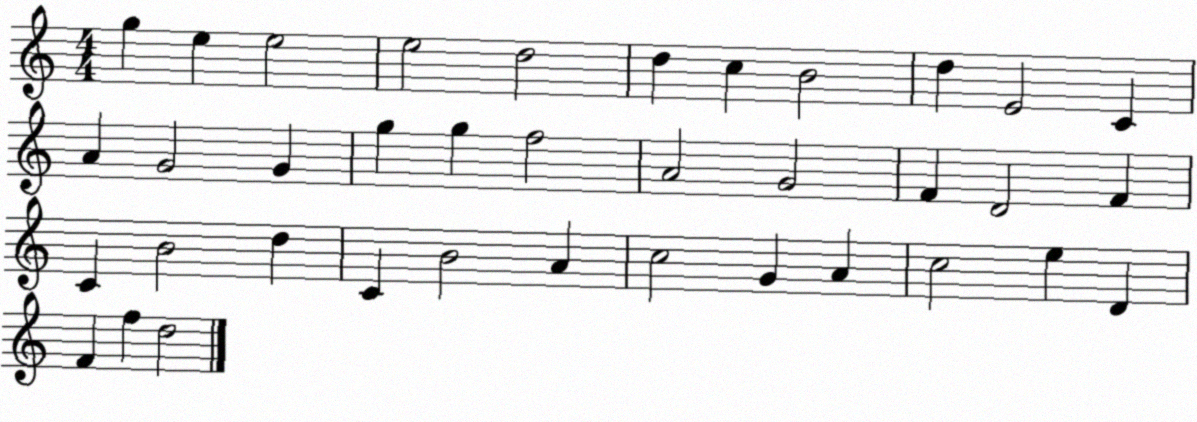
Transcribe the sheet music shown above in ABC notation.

X:1
T:
M:4/4
L:1/8
K:C
g2 e2 e4 | e4 d4 | d2 c2 B4 | d2 E4 C2 |
A2 G4 G2 | g2 g2 f4 | A4 G4 | F2 D4 F2 |
C2 B4 d2 | C2 B4 A2 | c4 G2 A2 | c4 e2 D2 |
F2 f2 d4 |]